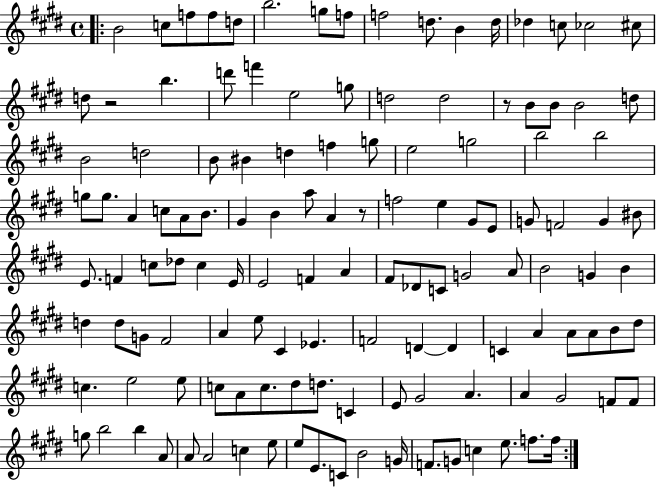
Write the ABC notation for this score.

X:1
T:
M:C
L:1/8
K:E
|: B4 =c =f =f =d | b6 =g =f | =f4 =d3/2 B2 =d/2 | _d2 =c _c4 ^c |
=d z4 b3 | =d' =f'2 e4 =g | =d4 =d4 | z B B B4 =d |
B4 =d4 | B ^B2 =d2 =f2 =g | e4 =g4 | b4 b4 |
=g =g3/2 A2 =c A B3/2 | G2 B2 a A2 z | =f4 e2 G E | =G =F4 =G2 ^B |
E3/2 =F2 =c _d =c2 E/2 | E4 =F2 A2 | F _D =C =G4 A | B4 =G2 B2 |
=d2 =d =G F4 | A2 e C2 _E3 | =F4 =D2- =D2 | =C2 A2 A A B d |
=c3 e4 e | =c A =c3/2 d =d3/2 =C2 | E G4 A3 | A2 G4 =F =F |
=g b4 b2 A | A A4 =c2 e | e E3/2 =C B4 =G/2 | =F3/2 =G =c2 e3/2 =f3/2 =f/2 :|